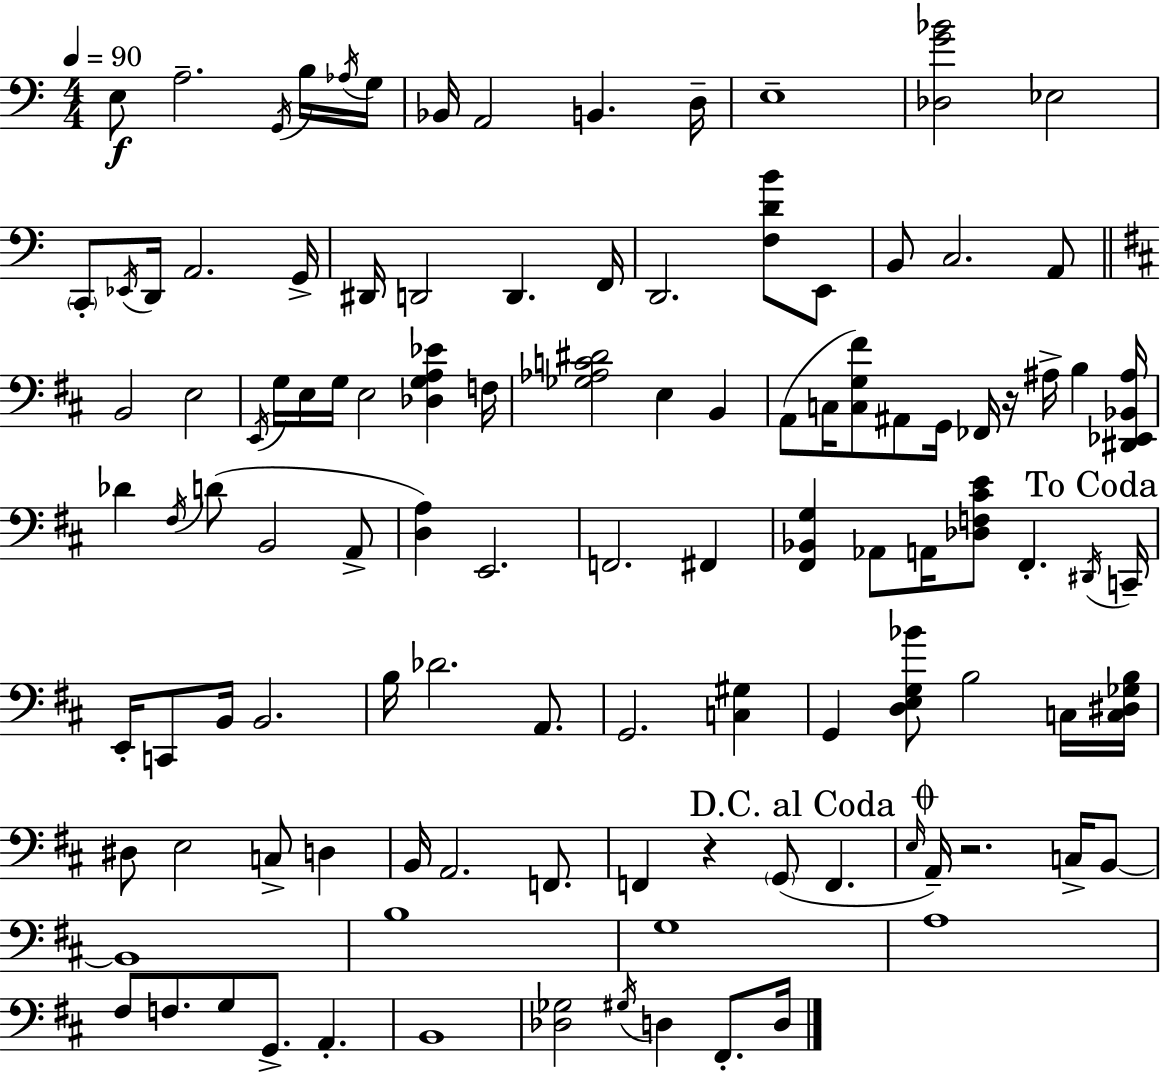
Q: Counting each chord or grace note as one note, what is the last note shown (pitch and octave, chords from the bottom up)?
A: D3